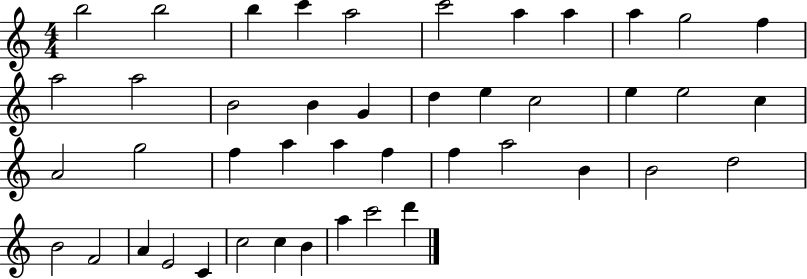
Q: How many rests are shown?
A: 0